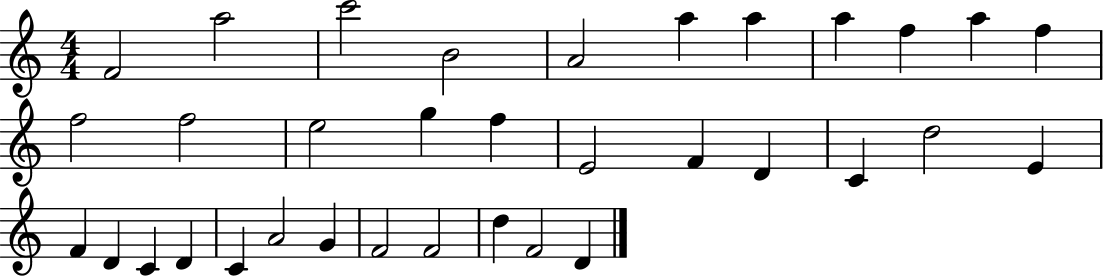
F4/h A5/h C6/h B4/h A4/h A5/q A5/q A5/q F5/q A5/q F5/q F5/h F5/h E5/h G5/q F5/q E4/h F4/q D4/q C4/q D5/h E4/q F4/q D4/q C4/q D4/q C4/q A4/h G4/q F4/h F4/h D5/q F4/h D4/q